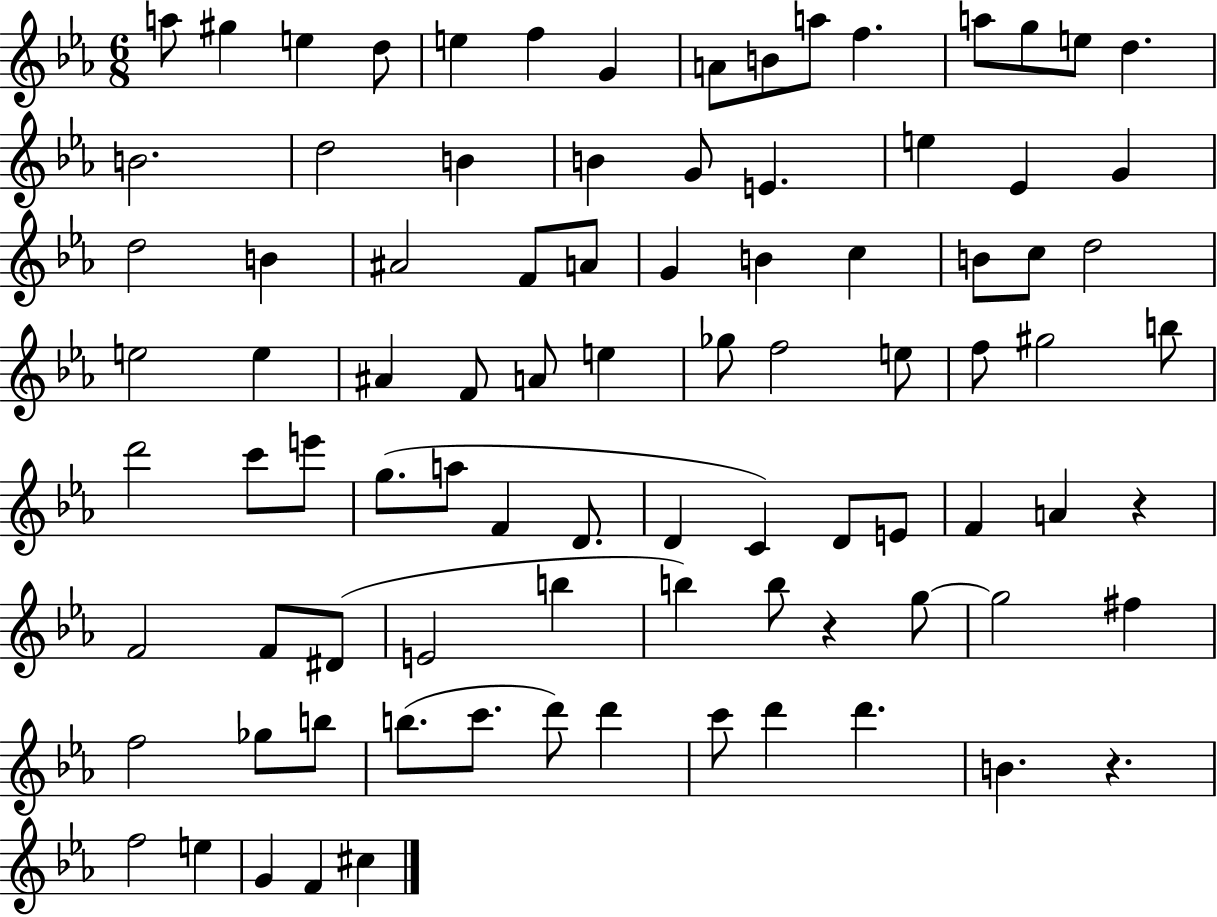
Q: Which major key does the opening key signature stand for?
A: Eb major